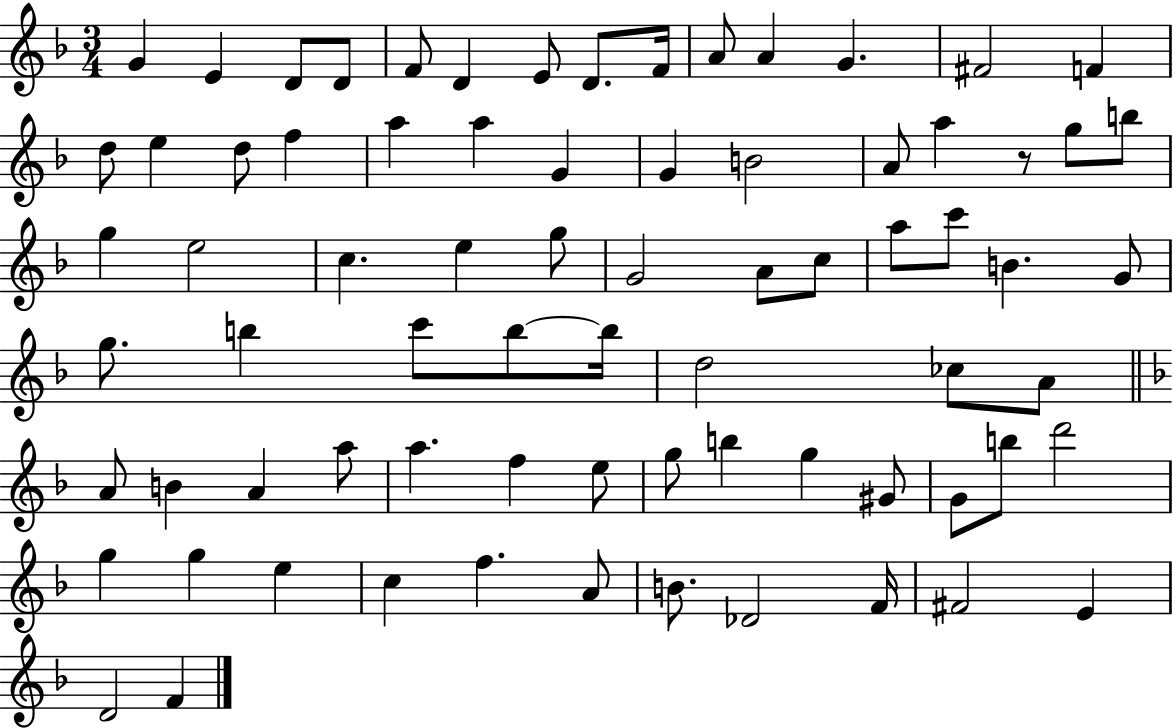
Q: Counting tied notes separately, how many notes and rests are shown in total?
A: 75